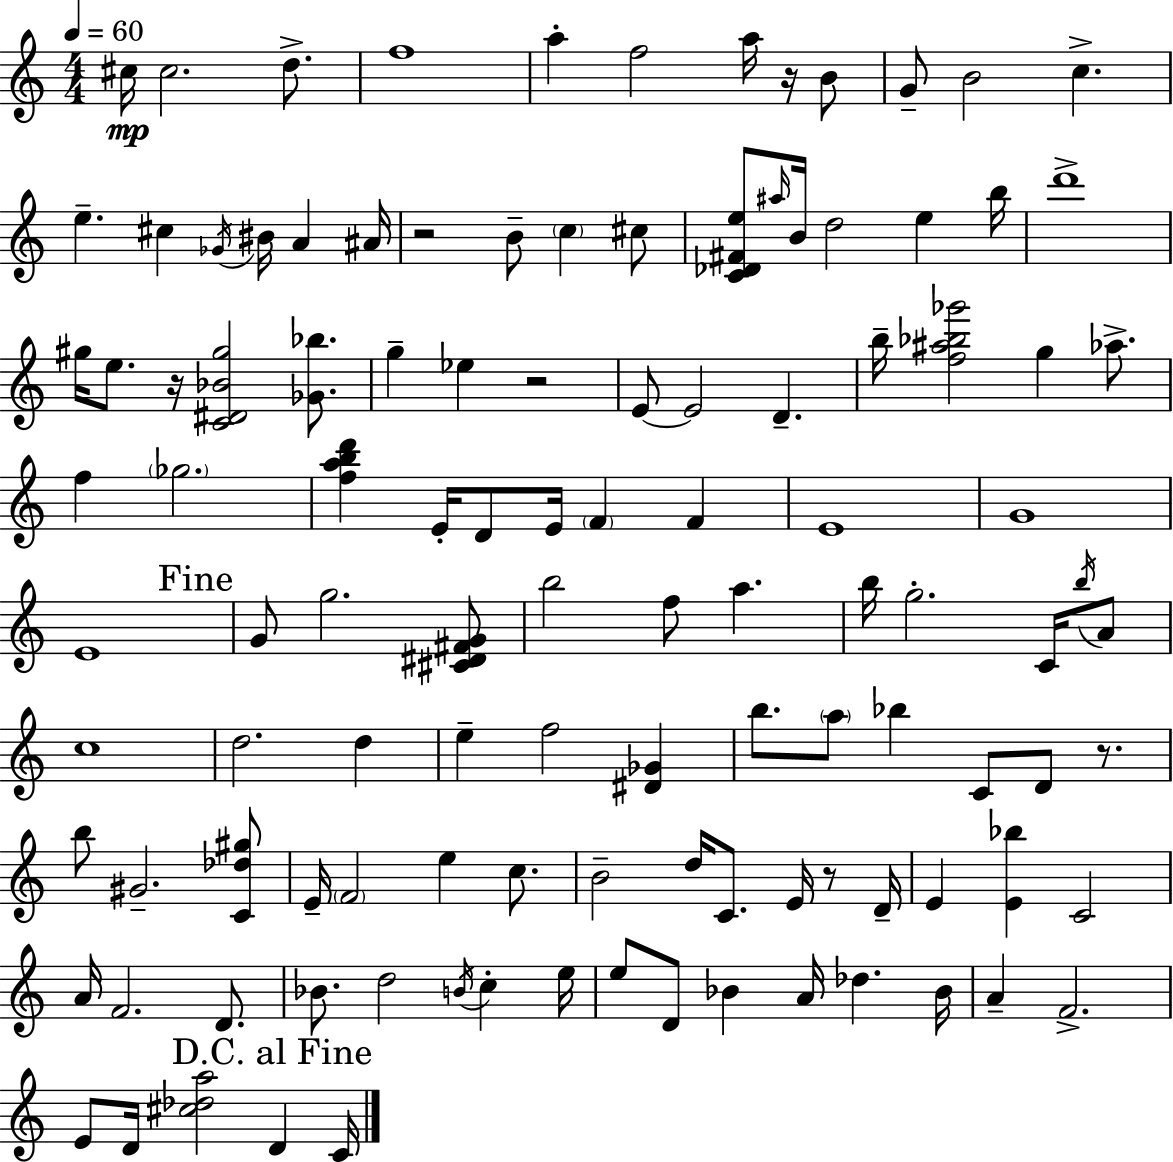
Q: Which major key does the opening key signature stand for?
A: C major